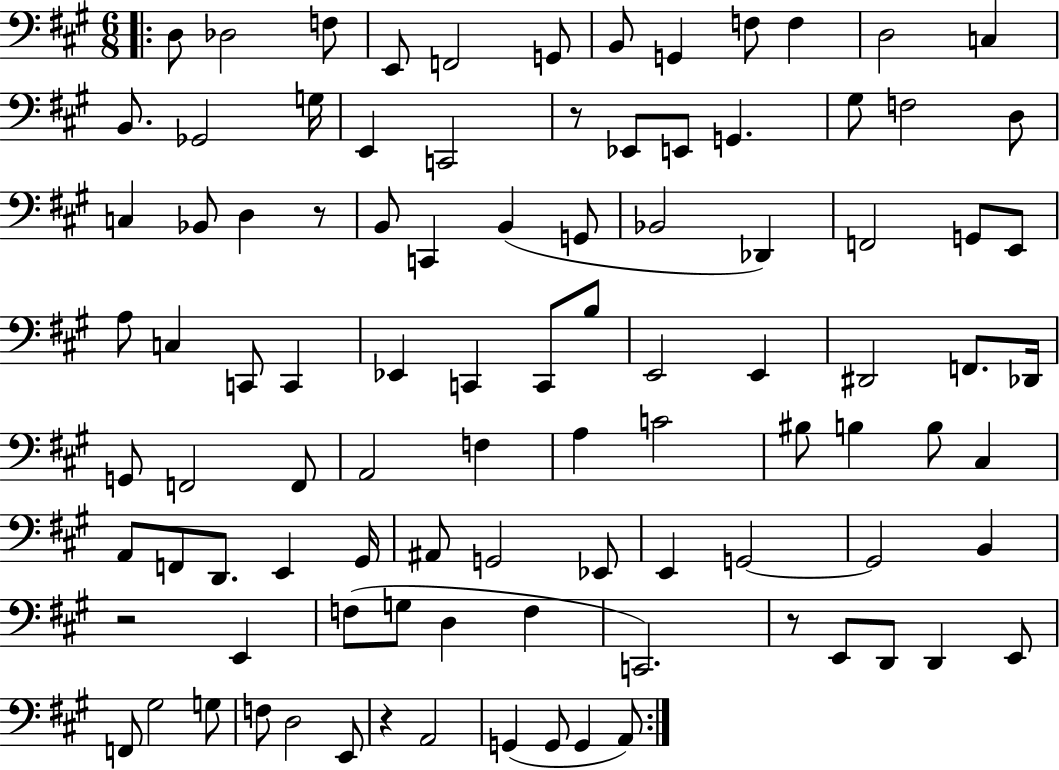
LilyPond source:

{
  \clef bass
  \numericTimeSignature
  \time 6/8
  \key a \major
  \repeat volta 2 { \bar ".|:" d8 des2 f8 | e,8 f,2 g,8 | b,8 g,4 f8 f4 | d2 c4 | \break b,8. ges,2 g16 | e,4 c,2 | r8 ees,8 e,8 g,4. | gis8 f2 d8 | \break c4 bes,8 d4 r8 | b,8 c,4 b,4( g,8 | bes,2 des,4) | f,2 g,8 e,8 | \break a8 c4 c,8 c,4 | ees,4 c,4 c,8 b8 | e,2 e,4 | dis,2 f,8. des,16 | \break g,8 f,2 f,8 | a,2 f4 | a4 c'2 | bis8 b4 b8 cis4 | \break a,8 f,8 d,8. e,4 gis,16 | ais,8 g,2 ees,8 | e,4 g,2~ | g,2 b,4 | \break r2 e,4 | f8( g8 d4 f4 | c,2.) | r8 e,8 d,8 d,4 e,8 | \break f,8 gis2 g8 | f8 d2 e,8 | r4 a,2 | g,4( g,8 g,4 a,8) | \break }
}